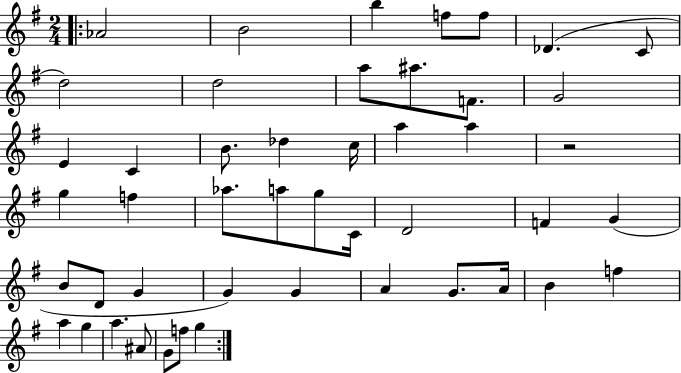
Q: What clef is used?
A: treble